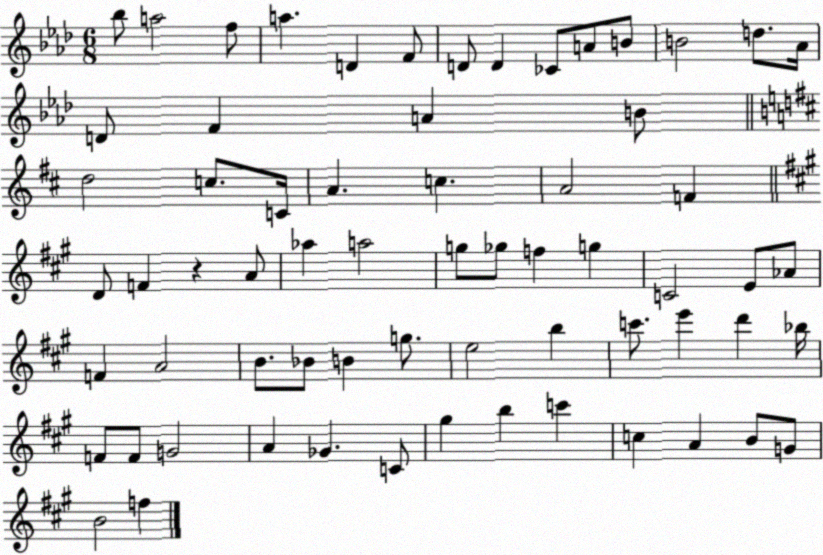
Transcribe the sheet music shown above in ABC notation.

X:1
T:
M:6/8
L:1/8
K:Ab
b =a4 f | =a3 =D2 F | =D =D2 _C =A =B | =B4 =d3/2 A/2 |
=D F2 =A2 =B ||
K:D
d4 =c3/2 =C/2 | A3 =c3 | A4 =F2 ||
K:A
D =F2 z2 A | _a2 =a4 | =g _g =f2 =g2 | =C4 E _A |
=F2 A4 | B3/2 _B =B2 =g3/2 | e4 b2 | =c'3/2 e'2 d'2 _b/2 |
=F =F =G4 | A2 _G3 =C | g2 b2 =c'2 | =c2 A2 B =G |
B4 =f2 |]